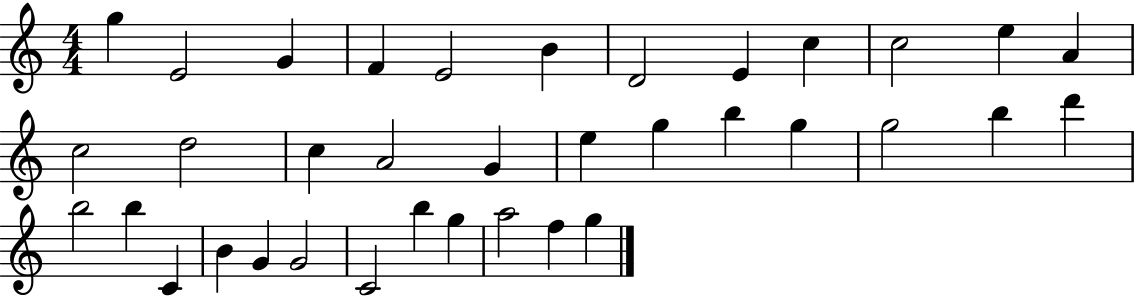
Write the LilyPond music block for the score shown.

{
  \clef treble
  \numericTimeSignature
  \time 4/4
  \key c \major
  g''4 e'2 g'4 | f'4 e'2 b'4 | d'2 e'4 c''4 | c''2 e''4 a'4 | \break c''2 d''2 | c''4 a'2 g'4 | e''4 g''4 b''4 g''4 | g''2 b''4 d'''4 | \break b''2 b''4 c'4 | b'4 g'4 g'2 | c'2 b''4 g''4 | a''2 f''4 g''4 | \break \bar "|."
}